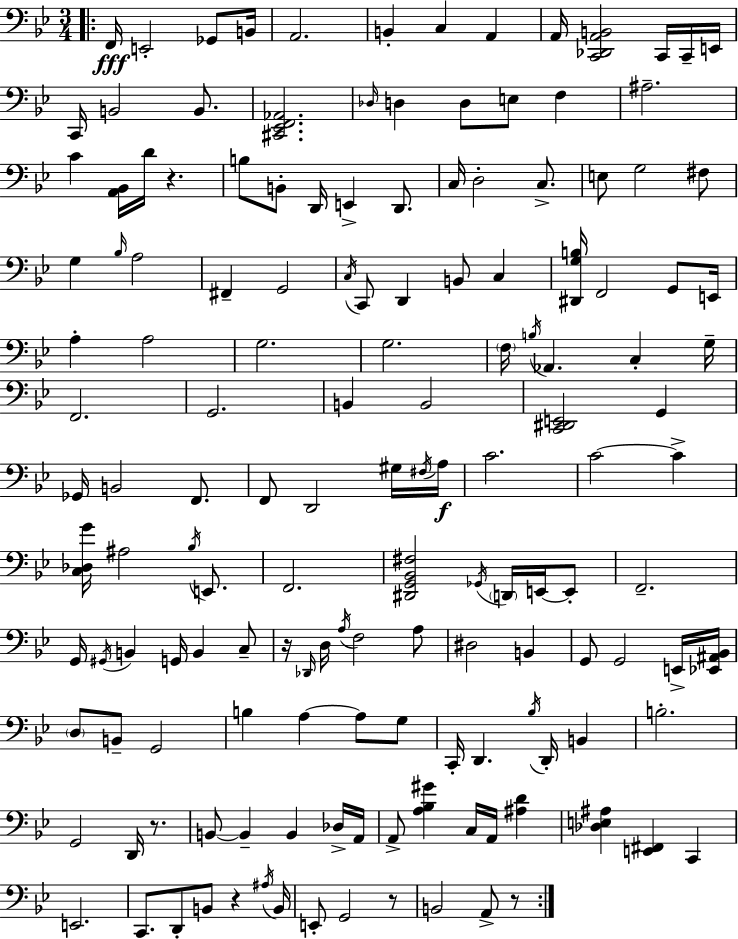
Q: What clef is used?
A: bass